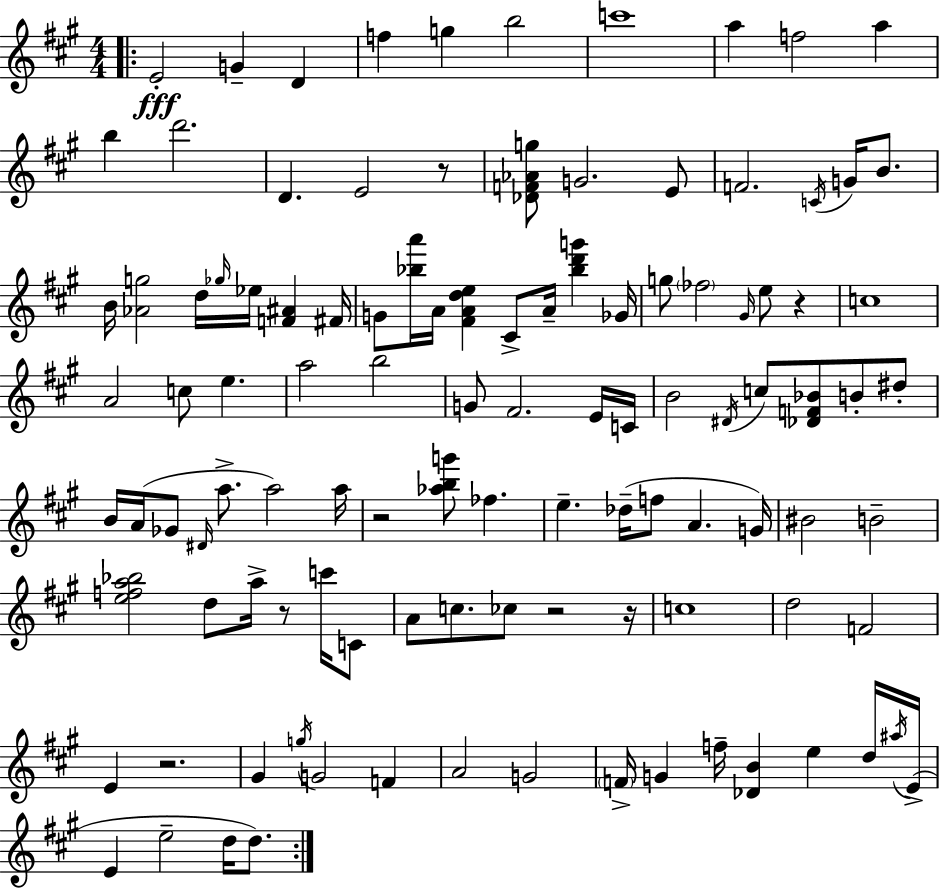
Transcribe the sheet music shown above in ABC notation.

X:1
T:
M:4/4
L:1/8
K:A
|: !fff!.E4 !tenuto!=G2 D2 | =f2 =g2 b4 | =c'8 | a2 =f4 a2 |
b2 d'6 | D3 E4 z | [_D=F_A=g] =G6 E | =F6 {/=C/2} =G/2 B3/2 |
B/2 [_A=g]4 d/2 {_g/2} _e/2 [=F^A]2 ^F/2 | =G [_ba']/2 A/2 [FAde]2 !accent!C !tenuto!A/2 [_bd'=g']2 _G/2 | =g _f4 {^G/2} e z2 | =c8 |
A4 =c e3 | a4 b4 | =G F6 E/2 =C/2 | B4 {/^D/2} =c [_D=F_B] .=B .^d |
B/2 (A/2 _G {^D/2} !accent!a3/2 a4) a/2 | z4 [_ab=g'] _f3 | !tenuto!e3 (!tenuto!_d/2 =f A3 =G/2) | ^B4 !tenuto!=B4 |
[e=fa_b]4 d !accent!a/2 z =c'/2 =C | A =c3/2 _c z4 z/2 | =c8 | d4 =F4 |
E2 z6 | G2 {/=g/2} =G4 =F2 | A4 =G4 | !accent!=F/2 =G2 !tenuto!=f/2 [_DB]2 e2 =d/2 {/^a/2} (!accent!E/2 |
E2 !tenuto!e4 d/2 d3/2) :|